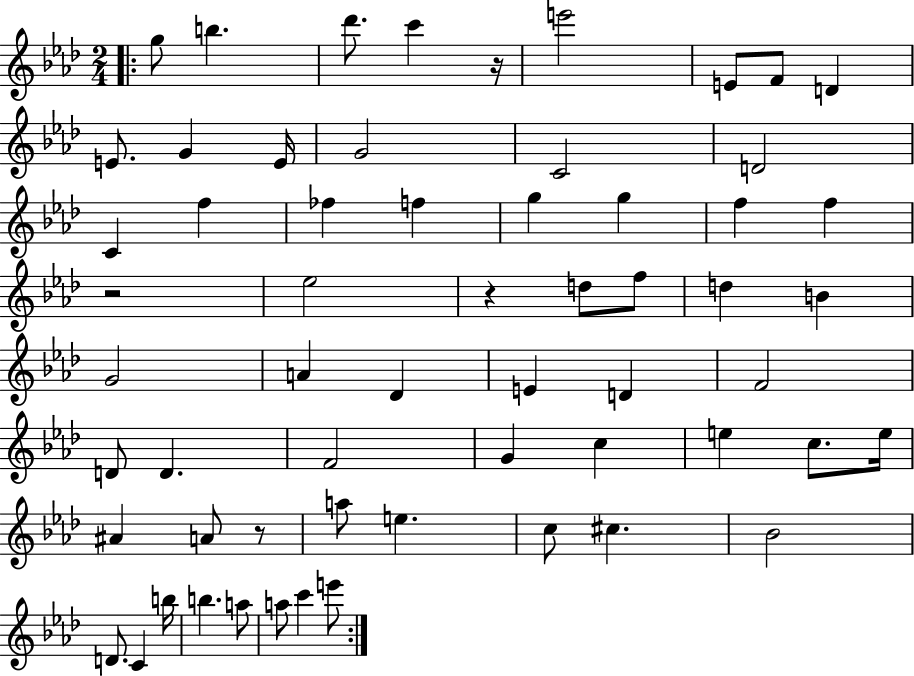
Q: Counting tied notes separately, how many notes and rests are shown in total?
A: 60